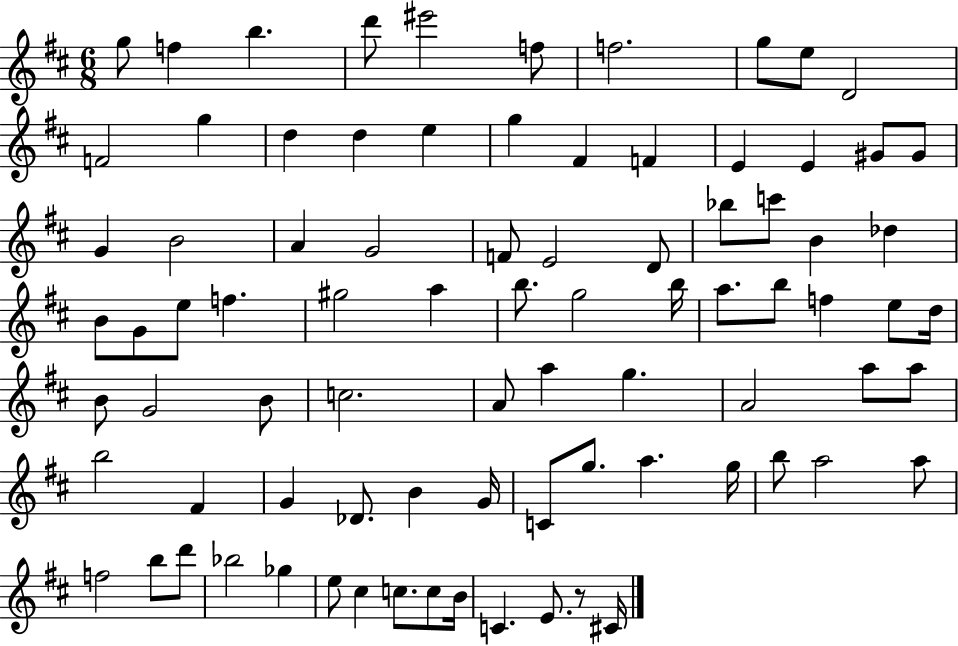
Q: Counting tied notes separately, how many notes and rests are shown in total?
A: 84